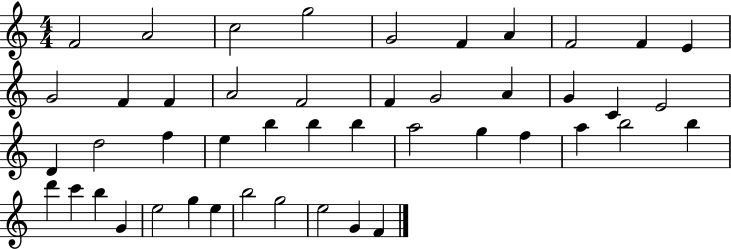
F4/h A4/h C5/h G5/h G4/h F4/q A4/q F4/h F4/q E4/q G4/h F4/q F4/q A4/h F4/h F4/q G4/h A4/q G4/q C4/q E4/h D4/q D5/h F5/q E5/q B5/q B5/q B5/q A5/h G5/q F5/q A5/q B5/h B5/q D6/q C6/q B5/q G4/q E5/h G5/q E5/q B5/h G5/h E5/h G4/q F4/q